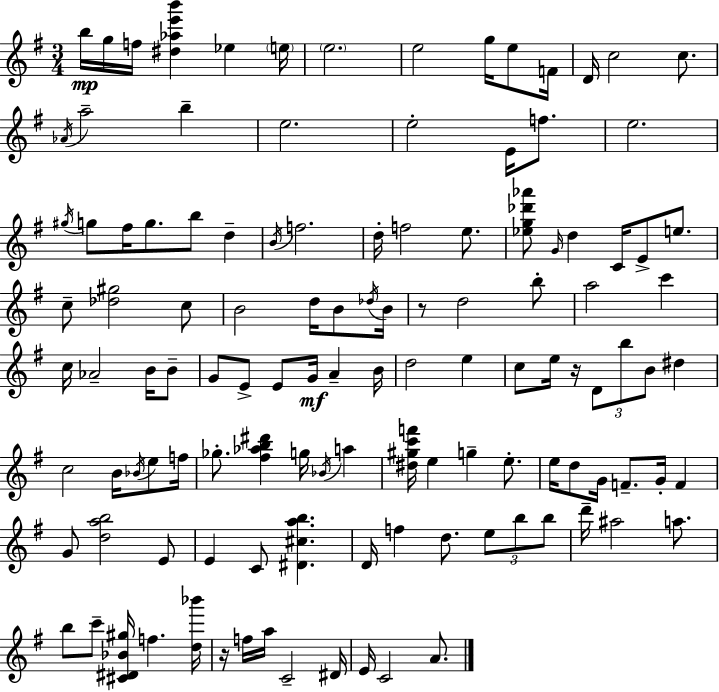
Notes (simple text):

B5/s G5/s F5/s [D#5,Ab5,E6,B6]/q Eb5/q E5/s E5/h. E5/h G5/s E5/e F4/s D4/s C5/h C5/e. {Ab4/s} A5/h B5/q E5/h. E5/h E4/s F5/e. E5/h. {G#5/s} G5/e F#5/s G5/e. B5/e D5/q {B4/s} F5/h. D5/s F5/h E5/e. [Eb5,G5,Db6,Ab6]/e {G4/s} D5/q C4/s E4/e E5/e. C5/e [Db5,G#5]/h C5/e B4/h D5/s B4/e {Db5/s} B4/s R/e D5/h B5/e A5/h C6/q C5/s Ab4/h B4/s B4/e G4/e E4/e E4/e G4/s A4/q B4/s D5/h E5/q C5/e E5/s R/s 3(D4/e B5/e B4/e) D#5/q C5/h B4/s {Bb4/s} E5/e F5/s Gb5/e. [F#5,Ab5,B5,D#6]/q G5/s {Bb4/s} A5/q [D#5,G#5,C6,F6]/s E5/q G5/q E5/e. E5/s D5/e G4/s F4/e. G4/s F4/q G4/e [D5,A5,B5]/h E4/e E4/q C4/e [D#4,C#5,A5,B5]/q. D4/s F5/q D5/e. 3(E5/e B5/e B5/e) D6/s A#5/h A5/e. B5/e C6/e [C#4,D#4,Bb4,G#5]/s F5/q. [D5,Bb6]/s R/s F5/s A5/s C4/h D#4/s E4/s C4/h A4/e.